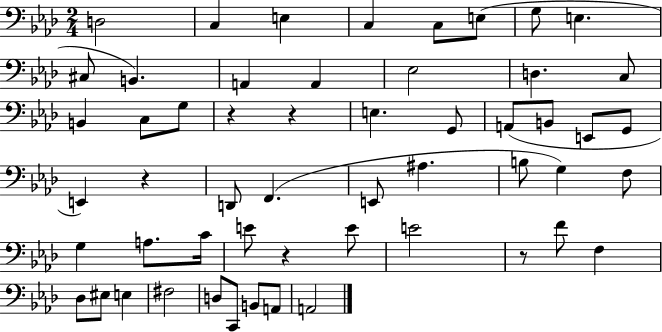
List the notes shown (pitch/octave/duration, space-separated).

D3/h C3/q E3/q C3/q C3/e E3/e G3/e E3/q. C#3/e B2/q. A2/q A2/q Eb3/h D3/q. C3/e B2/q C3/e G3/e R/q R/q E3/q. G2/e A2/e B2/e E2/e G2/e E2/q R/q D2/e F2/q. E2/e A#3/q. B3/e G3/q F3/e G3/q A3/e. C4/s E4/e R/q E4/e E4/h R/e F4/e F3/q Db3/e E#3/e E3/q F#3/h D3/e C2/e B2/e A2/e A2/h